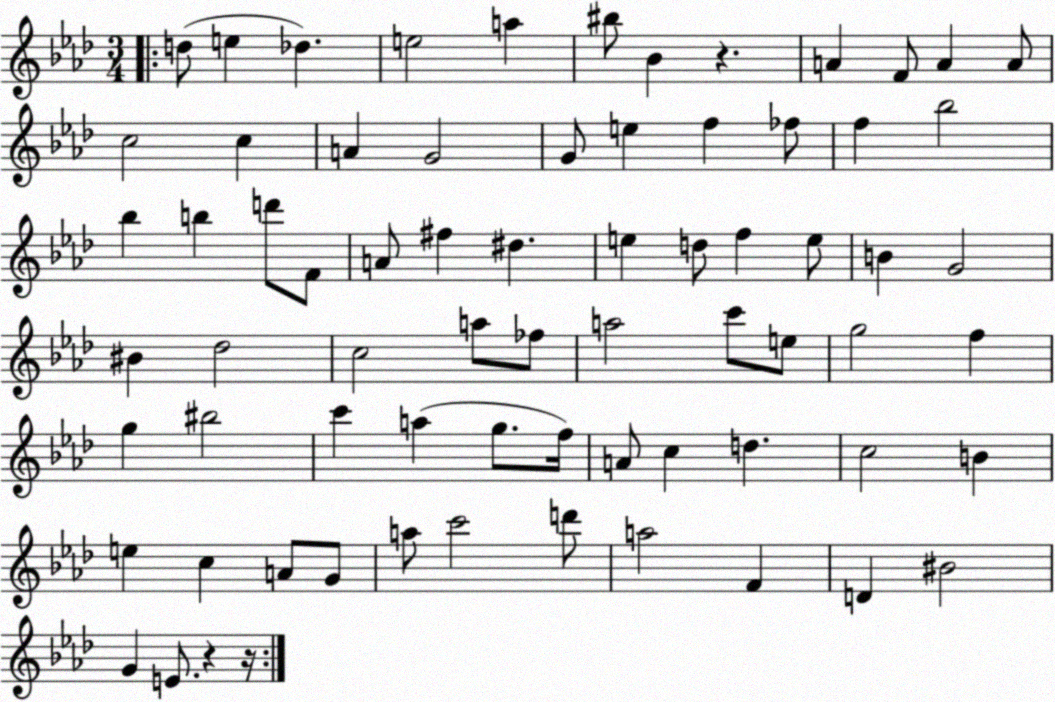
X:1
T:
M:3/4
L:1/8
K:Ab
|: (=d =e2 _d3) | =e4 =a2 | ^b _B2 z3 | =A2 F =A2 =A |
c4 c2 | =A2 G4 | G =e2 f2 _f | f2 b4 |
b2 =b2 =d' F | =A ^f2 ^d3 | =e2 =d f2 =e | =B2 G4 |
^B2 d4 | c4 =a _f | =a4 c' =e | g4 f2 |
g2 ^b4 | c'2 (=a2 g3/2 f/2) | =A c2 =d3 | c4 =B2 |
=e2 c2 =A G | =a c'4 =d' | =a4 F2 | =D2 ^B4 |
G2 =E3/2 z2 z/2 :|